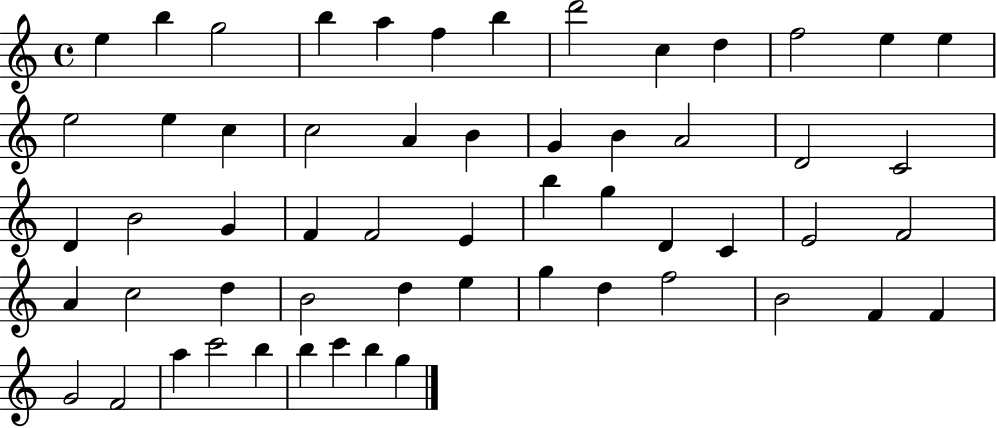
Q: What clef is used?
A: treble